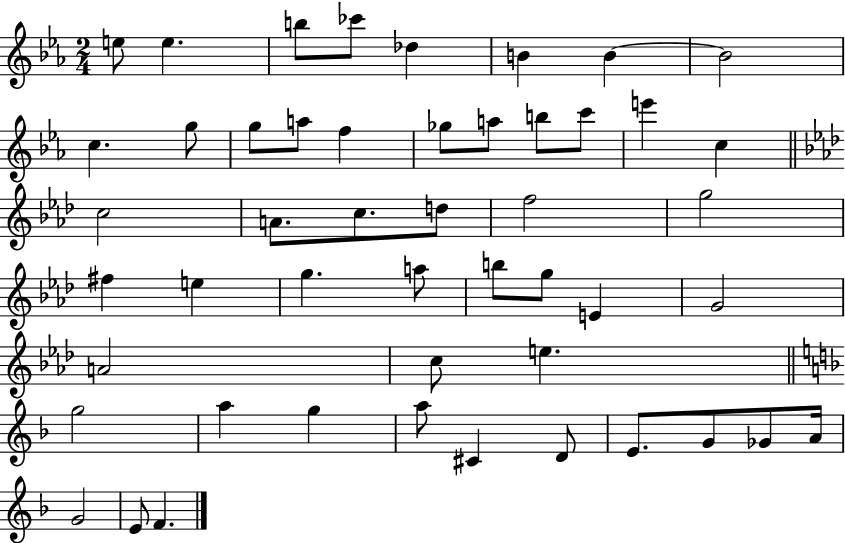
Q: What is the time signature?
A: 2/4